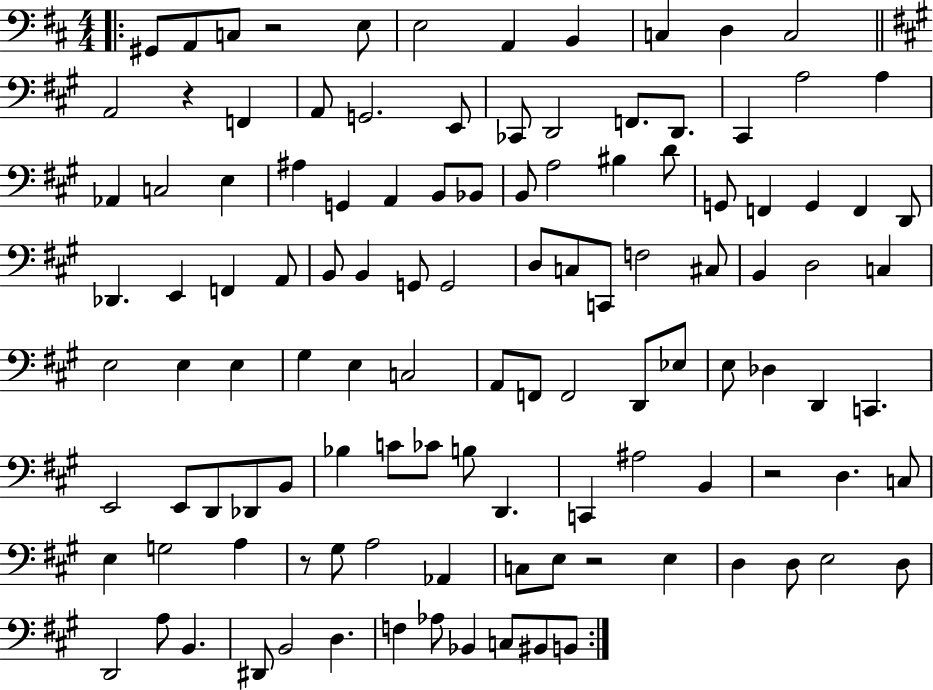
{
  \clef bass
  \numericTimeSignature
  \time 4/4
  \key d \major
  \repeat volta 2 { \bar ".|:" gis,8 a,8 c8 r2 e8 | e2 a,4 b,4 | c4 d4 c2 | \bar "||" \break \key a \major a,2 r4 f,4 | a,8 g,2. e,8 | ces,8 d,2 f,8. d,8. | cis,4 a2 a4 | \break aes,4 c2 e4 | ais4 g,4 a,4 b,8 bes,8 | b,8 a2 bis4 d'8 | g,8 f,4 g,4 f,4 d,8 | \break des,4. e,4 f,4 a,8 | b,8 b,4 g,8 g,2 | d8 c8 c,8 f2 cis8 | b,4 d2 c4 | \break e2 e4 e4 | gis4 e4 c2 | a,8 f,8 f,2 d,8 ees8 | e8 des4 d,4 c,4. | \break e,2 e,8 d,8 des,8 b,8 | bes4 c'8 ces'8 b8 d,4. | c,4 ais2 b,4 | r2 d4. c8 | \break e4 g2 a4 | r8 gis8 a2 aes,4 | c8 e8 r2 e4 | d4 d8 e2 d8 | \break d,2 a8 b,4. | dis,8 b,2 d4. | f4 aes8 bes,4 c8 bis,8 b,8 | }
}